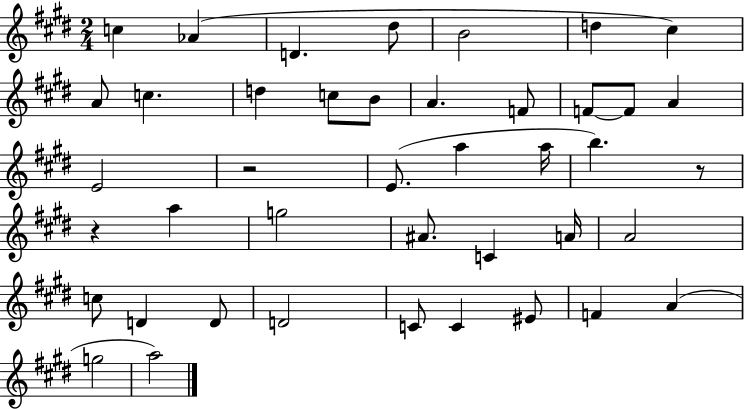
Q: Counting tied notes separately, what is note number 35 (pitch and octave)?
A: E#4